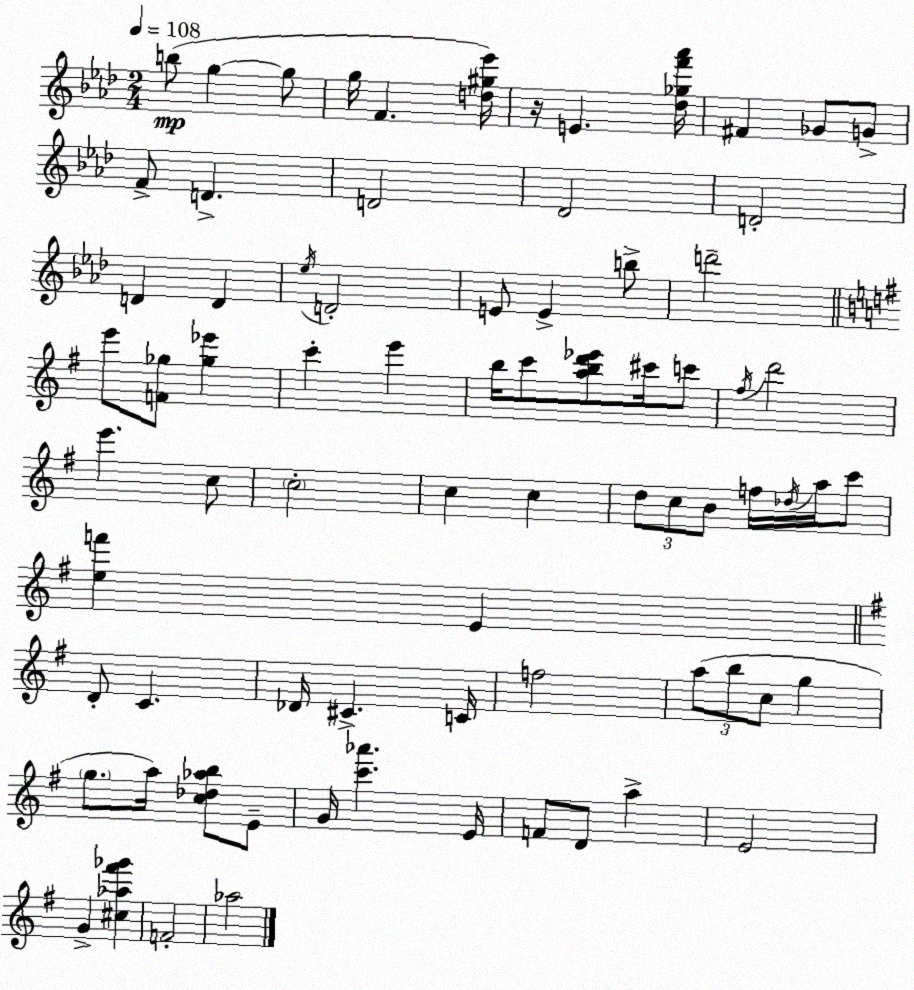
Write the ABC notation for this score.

X:1
T:
M:2/4
L:1/8
Q:1/4=108
K:Ab
(!mp!=b g2- g | g/2 F3 [=d^ge']/2) | z/2 =E3 [d_gf'a']/2 | ^F2 _G !accent!=G |
!accent!F !accent!=D3 | =D4 | D4 | .=D4 |
=D2 =D2 | {/e/2} .=D4 | =E !accent!=E2 !accent!=b | !tenuto!=d'4 ||
K:Em
e' [=F_g] [_g_e']2 | .c'2 e'2 | b/2 c' [abd'_e'] ^c'/2 =c' | {/f/2} d'4 |
e'3 c | .c4 | c2 c2 | (3d c B =f/2 {/_d/2} a/2 c' |
[e=f']2 E2 ||
K:G
.D C3 | _D/2 !accent!^C3 =C/2 | =f4 | (3(a b c g2 |
g3/2 a/2) [c_d_ab] !tenuto!E | G/2 [c'_a']3 E/2 | =F D !accent!a2 | E4 |
!accent!G2 [^c_af'_g']2 | .=F4 | _a4 |]